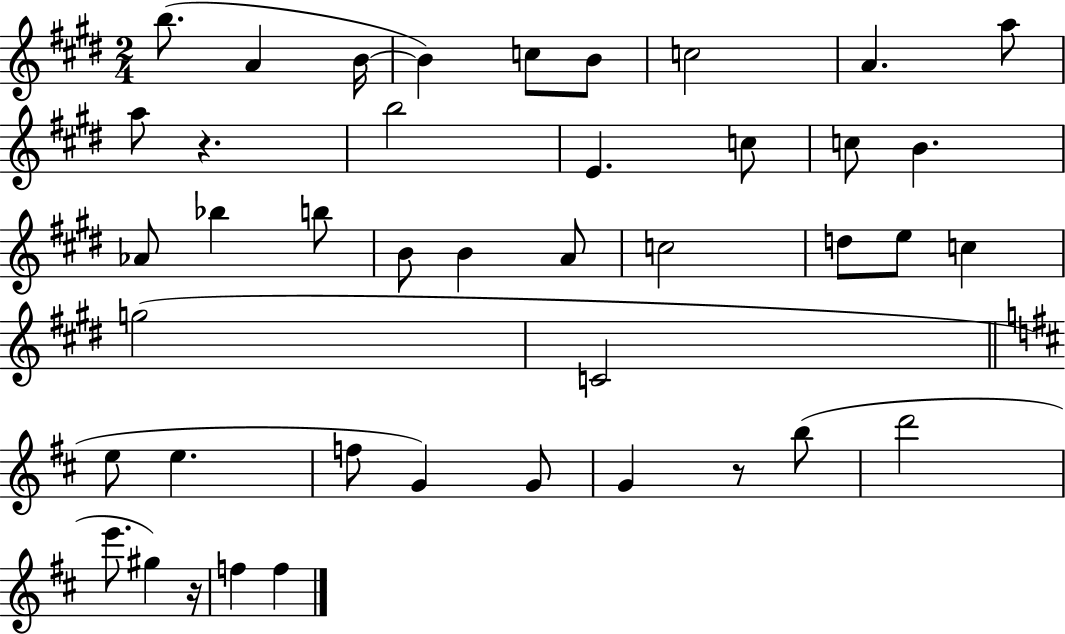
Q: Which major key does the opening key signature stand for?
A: E major